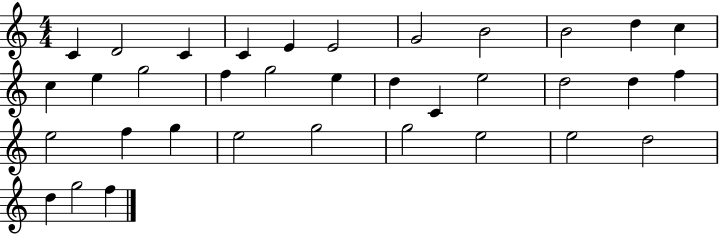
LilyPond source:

{
  \clef treble
  \numericTimeSignature
  \time 4/4
  \key c \major
  c'4 d'2 c'4 | c'4 e'4 e'2 | g'2 b'2 | b'2 d''4 c''4 | \break c''4 e''4 g''2 | f''4 g''2 e''4 | d''4 c'4 e''2 | d''2 d''4 f''4 | \break e''2 f''4 g''4 | e''2 g''2 | g''2 e''2 | e''2 d''2 | \break d''4 g''2 f''4 | \bar "|."
}